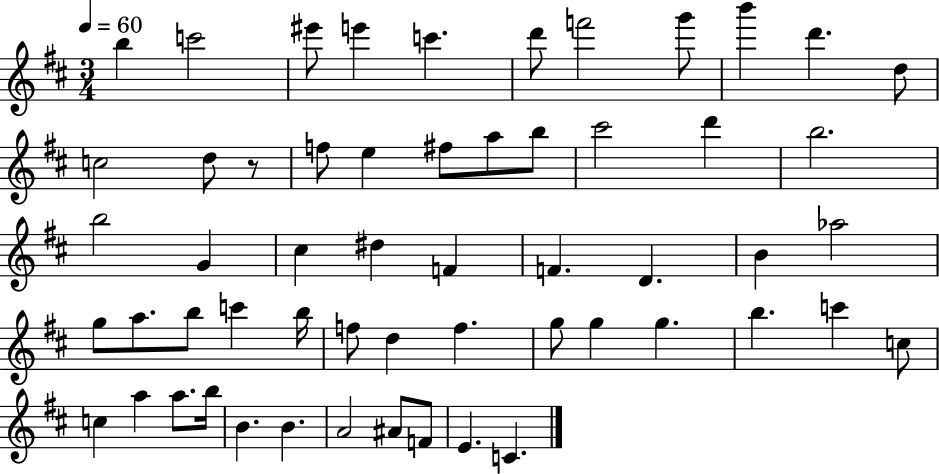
{
  \clef treble
  \numericTimeSignature
  \time 3/4
  \key d \major
  \tempo 4 = 60
  b''4 c'''2 | eis'''8 e'''4 c'''4. | d'''8 f'''2 g'''8 | b'''4 d'''4. d''8 | \break c''2 d''8 r8 | f''8 e''4 fis''8 a''8 b''8 | cis'''2 d'''4 | b''2. | \break b''2 g'4 | cis''4 dis''4 f'4 | f'4. d'4. | b'4 aes''2 | \break g''8 a''8. b''8 c'''4 b''16 | f''8 d''4 f''4. | g''8 g''4 g''4. | b''4. c'''4 c''8 | \break c''4 a''4 a''8. b''16 | b'4. b'4. | a'2 ais'8 f'8 | e'4. c'4. | \break \bar "|."
}